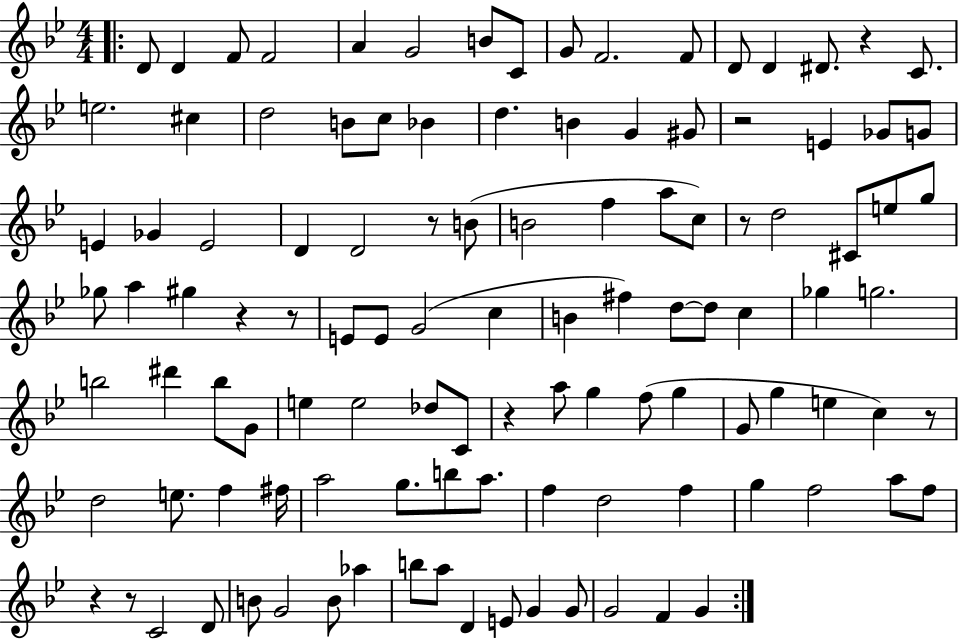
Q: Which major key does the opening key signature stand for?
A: Bb major